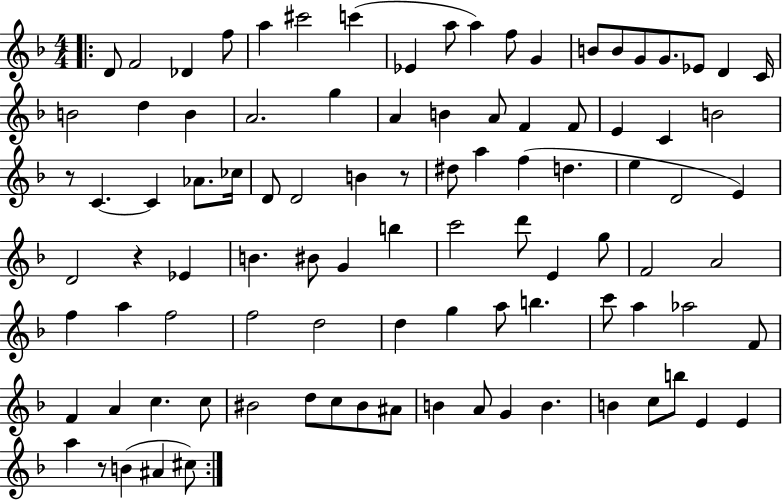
X:1
T:
M:4/4
L:1/8
K:F
|: D F4 _D2 f | a2 ^c'4 (=c'2 | _E2 a a2) f G2 | =B =B G G3/2 _E D2 C/2 |
=B4 d2 =B2 | A6 g2 | A2 =B2 A F2 F | E2 C2 =B4 |
z C3- C2 _A3/2 _c/2 | D D4 =B2 z | ^d a2 (f2 =d3 | e2 D4 E2) |
D4 z2 _E2 | =B3 ^B G2 =b2 | c'4 d' E2 g | F4 A4 |
f2 a2 f4 | f4 d4 | d2 g2 a =b3 | c' a2 _a4 F |
F2 A2 c3 c | ^B4 d c ^B ^A | =B2 A G2 =B3 | =B2 c =b E2 E2 |
a2 z (=B2 ^A2 ^c) :|